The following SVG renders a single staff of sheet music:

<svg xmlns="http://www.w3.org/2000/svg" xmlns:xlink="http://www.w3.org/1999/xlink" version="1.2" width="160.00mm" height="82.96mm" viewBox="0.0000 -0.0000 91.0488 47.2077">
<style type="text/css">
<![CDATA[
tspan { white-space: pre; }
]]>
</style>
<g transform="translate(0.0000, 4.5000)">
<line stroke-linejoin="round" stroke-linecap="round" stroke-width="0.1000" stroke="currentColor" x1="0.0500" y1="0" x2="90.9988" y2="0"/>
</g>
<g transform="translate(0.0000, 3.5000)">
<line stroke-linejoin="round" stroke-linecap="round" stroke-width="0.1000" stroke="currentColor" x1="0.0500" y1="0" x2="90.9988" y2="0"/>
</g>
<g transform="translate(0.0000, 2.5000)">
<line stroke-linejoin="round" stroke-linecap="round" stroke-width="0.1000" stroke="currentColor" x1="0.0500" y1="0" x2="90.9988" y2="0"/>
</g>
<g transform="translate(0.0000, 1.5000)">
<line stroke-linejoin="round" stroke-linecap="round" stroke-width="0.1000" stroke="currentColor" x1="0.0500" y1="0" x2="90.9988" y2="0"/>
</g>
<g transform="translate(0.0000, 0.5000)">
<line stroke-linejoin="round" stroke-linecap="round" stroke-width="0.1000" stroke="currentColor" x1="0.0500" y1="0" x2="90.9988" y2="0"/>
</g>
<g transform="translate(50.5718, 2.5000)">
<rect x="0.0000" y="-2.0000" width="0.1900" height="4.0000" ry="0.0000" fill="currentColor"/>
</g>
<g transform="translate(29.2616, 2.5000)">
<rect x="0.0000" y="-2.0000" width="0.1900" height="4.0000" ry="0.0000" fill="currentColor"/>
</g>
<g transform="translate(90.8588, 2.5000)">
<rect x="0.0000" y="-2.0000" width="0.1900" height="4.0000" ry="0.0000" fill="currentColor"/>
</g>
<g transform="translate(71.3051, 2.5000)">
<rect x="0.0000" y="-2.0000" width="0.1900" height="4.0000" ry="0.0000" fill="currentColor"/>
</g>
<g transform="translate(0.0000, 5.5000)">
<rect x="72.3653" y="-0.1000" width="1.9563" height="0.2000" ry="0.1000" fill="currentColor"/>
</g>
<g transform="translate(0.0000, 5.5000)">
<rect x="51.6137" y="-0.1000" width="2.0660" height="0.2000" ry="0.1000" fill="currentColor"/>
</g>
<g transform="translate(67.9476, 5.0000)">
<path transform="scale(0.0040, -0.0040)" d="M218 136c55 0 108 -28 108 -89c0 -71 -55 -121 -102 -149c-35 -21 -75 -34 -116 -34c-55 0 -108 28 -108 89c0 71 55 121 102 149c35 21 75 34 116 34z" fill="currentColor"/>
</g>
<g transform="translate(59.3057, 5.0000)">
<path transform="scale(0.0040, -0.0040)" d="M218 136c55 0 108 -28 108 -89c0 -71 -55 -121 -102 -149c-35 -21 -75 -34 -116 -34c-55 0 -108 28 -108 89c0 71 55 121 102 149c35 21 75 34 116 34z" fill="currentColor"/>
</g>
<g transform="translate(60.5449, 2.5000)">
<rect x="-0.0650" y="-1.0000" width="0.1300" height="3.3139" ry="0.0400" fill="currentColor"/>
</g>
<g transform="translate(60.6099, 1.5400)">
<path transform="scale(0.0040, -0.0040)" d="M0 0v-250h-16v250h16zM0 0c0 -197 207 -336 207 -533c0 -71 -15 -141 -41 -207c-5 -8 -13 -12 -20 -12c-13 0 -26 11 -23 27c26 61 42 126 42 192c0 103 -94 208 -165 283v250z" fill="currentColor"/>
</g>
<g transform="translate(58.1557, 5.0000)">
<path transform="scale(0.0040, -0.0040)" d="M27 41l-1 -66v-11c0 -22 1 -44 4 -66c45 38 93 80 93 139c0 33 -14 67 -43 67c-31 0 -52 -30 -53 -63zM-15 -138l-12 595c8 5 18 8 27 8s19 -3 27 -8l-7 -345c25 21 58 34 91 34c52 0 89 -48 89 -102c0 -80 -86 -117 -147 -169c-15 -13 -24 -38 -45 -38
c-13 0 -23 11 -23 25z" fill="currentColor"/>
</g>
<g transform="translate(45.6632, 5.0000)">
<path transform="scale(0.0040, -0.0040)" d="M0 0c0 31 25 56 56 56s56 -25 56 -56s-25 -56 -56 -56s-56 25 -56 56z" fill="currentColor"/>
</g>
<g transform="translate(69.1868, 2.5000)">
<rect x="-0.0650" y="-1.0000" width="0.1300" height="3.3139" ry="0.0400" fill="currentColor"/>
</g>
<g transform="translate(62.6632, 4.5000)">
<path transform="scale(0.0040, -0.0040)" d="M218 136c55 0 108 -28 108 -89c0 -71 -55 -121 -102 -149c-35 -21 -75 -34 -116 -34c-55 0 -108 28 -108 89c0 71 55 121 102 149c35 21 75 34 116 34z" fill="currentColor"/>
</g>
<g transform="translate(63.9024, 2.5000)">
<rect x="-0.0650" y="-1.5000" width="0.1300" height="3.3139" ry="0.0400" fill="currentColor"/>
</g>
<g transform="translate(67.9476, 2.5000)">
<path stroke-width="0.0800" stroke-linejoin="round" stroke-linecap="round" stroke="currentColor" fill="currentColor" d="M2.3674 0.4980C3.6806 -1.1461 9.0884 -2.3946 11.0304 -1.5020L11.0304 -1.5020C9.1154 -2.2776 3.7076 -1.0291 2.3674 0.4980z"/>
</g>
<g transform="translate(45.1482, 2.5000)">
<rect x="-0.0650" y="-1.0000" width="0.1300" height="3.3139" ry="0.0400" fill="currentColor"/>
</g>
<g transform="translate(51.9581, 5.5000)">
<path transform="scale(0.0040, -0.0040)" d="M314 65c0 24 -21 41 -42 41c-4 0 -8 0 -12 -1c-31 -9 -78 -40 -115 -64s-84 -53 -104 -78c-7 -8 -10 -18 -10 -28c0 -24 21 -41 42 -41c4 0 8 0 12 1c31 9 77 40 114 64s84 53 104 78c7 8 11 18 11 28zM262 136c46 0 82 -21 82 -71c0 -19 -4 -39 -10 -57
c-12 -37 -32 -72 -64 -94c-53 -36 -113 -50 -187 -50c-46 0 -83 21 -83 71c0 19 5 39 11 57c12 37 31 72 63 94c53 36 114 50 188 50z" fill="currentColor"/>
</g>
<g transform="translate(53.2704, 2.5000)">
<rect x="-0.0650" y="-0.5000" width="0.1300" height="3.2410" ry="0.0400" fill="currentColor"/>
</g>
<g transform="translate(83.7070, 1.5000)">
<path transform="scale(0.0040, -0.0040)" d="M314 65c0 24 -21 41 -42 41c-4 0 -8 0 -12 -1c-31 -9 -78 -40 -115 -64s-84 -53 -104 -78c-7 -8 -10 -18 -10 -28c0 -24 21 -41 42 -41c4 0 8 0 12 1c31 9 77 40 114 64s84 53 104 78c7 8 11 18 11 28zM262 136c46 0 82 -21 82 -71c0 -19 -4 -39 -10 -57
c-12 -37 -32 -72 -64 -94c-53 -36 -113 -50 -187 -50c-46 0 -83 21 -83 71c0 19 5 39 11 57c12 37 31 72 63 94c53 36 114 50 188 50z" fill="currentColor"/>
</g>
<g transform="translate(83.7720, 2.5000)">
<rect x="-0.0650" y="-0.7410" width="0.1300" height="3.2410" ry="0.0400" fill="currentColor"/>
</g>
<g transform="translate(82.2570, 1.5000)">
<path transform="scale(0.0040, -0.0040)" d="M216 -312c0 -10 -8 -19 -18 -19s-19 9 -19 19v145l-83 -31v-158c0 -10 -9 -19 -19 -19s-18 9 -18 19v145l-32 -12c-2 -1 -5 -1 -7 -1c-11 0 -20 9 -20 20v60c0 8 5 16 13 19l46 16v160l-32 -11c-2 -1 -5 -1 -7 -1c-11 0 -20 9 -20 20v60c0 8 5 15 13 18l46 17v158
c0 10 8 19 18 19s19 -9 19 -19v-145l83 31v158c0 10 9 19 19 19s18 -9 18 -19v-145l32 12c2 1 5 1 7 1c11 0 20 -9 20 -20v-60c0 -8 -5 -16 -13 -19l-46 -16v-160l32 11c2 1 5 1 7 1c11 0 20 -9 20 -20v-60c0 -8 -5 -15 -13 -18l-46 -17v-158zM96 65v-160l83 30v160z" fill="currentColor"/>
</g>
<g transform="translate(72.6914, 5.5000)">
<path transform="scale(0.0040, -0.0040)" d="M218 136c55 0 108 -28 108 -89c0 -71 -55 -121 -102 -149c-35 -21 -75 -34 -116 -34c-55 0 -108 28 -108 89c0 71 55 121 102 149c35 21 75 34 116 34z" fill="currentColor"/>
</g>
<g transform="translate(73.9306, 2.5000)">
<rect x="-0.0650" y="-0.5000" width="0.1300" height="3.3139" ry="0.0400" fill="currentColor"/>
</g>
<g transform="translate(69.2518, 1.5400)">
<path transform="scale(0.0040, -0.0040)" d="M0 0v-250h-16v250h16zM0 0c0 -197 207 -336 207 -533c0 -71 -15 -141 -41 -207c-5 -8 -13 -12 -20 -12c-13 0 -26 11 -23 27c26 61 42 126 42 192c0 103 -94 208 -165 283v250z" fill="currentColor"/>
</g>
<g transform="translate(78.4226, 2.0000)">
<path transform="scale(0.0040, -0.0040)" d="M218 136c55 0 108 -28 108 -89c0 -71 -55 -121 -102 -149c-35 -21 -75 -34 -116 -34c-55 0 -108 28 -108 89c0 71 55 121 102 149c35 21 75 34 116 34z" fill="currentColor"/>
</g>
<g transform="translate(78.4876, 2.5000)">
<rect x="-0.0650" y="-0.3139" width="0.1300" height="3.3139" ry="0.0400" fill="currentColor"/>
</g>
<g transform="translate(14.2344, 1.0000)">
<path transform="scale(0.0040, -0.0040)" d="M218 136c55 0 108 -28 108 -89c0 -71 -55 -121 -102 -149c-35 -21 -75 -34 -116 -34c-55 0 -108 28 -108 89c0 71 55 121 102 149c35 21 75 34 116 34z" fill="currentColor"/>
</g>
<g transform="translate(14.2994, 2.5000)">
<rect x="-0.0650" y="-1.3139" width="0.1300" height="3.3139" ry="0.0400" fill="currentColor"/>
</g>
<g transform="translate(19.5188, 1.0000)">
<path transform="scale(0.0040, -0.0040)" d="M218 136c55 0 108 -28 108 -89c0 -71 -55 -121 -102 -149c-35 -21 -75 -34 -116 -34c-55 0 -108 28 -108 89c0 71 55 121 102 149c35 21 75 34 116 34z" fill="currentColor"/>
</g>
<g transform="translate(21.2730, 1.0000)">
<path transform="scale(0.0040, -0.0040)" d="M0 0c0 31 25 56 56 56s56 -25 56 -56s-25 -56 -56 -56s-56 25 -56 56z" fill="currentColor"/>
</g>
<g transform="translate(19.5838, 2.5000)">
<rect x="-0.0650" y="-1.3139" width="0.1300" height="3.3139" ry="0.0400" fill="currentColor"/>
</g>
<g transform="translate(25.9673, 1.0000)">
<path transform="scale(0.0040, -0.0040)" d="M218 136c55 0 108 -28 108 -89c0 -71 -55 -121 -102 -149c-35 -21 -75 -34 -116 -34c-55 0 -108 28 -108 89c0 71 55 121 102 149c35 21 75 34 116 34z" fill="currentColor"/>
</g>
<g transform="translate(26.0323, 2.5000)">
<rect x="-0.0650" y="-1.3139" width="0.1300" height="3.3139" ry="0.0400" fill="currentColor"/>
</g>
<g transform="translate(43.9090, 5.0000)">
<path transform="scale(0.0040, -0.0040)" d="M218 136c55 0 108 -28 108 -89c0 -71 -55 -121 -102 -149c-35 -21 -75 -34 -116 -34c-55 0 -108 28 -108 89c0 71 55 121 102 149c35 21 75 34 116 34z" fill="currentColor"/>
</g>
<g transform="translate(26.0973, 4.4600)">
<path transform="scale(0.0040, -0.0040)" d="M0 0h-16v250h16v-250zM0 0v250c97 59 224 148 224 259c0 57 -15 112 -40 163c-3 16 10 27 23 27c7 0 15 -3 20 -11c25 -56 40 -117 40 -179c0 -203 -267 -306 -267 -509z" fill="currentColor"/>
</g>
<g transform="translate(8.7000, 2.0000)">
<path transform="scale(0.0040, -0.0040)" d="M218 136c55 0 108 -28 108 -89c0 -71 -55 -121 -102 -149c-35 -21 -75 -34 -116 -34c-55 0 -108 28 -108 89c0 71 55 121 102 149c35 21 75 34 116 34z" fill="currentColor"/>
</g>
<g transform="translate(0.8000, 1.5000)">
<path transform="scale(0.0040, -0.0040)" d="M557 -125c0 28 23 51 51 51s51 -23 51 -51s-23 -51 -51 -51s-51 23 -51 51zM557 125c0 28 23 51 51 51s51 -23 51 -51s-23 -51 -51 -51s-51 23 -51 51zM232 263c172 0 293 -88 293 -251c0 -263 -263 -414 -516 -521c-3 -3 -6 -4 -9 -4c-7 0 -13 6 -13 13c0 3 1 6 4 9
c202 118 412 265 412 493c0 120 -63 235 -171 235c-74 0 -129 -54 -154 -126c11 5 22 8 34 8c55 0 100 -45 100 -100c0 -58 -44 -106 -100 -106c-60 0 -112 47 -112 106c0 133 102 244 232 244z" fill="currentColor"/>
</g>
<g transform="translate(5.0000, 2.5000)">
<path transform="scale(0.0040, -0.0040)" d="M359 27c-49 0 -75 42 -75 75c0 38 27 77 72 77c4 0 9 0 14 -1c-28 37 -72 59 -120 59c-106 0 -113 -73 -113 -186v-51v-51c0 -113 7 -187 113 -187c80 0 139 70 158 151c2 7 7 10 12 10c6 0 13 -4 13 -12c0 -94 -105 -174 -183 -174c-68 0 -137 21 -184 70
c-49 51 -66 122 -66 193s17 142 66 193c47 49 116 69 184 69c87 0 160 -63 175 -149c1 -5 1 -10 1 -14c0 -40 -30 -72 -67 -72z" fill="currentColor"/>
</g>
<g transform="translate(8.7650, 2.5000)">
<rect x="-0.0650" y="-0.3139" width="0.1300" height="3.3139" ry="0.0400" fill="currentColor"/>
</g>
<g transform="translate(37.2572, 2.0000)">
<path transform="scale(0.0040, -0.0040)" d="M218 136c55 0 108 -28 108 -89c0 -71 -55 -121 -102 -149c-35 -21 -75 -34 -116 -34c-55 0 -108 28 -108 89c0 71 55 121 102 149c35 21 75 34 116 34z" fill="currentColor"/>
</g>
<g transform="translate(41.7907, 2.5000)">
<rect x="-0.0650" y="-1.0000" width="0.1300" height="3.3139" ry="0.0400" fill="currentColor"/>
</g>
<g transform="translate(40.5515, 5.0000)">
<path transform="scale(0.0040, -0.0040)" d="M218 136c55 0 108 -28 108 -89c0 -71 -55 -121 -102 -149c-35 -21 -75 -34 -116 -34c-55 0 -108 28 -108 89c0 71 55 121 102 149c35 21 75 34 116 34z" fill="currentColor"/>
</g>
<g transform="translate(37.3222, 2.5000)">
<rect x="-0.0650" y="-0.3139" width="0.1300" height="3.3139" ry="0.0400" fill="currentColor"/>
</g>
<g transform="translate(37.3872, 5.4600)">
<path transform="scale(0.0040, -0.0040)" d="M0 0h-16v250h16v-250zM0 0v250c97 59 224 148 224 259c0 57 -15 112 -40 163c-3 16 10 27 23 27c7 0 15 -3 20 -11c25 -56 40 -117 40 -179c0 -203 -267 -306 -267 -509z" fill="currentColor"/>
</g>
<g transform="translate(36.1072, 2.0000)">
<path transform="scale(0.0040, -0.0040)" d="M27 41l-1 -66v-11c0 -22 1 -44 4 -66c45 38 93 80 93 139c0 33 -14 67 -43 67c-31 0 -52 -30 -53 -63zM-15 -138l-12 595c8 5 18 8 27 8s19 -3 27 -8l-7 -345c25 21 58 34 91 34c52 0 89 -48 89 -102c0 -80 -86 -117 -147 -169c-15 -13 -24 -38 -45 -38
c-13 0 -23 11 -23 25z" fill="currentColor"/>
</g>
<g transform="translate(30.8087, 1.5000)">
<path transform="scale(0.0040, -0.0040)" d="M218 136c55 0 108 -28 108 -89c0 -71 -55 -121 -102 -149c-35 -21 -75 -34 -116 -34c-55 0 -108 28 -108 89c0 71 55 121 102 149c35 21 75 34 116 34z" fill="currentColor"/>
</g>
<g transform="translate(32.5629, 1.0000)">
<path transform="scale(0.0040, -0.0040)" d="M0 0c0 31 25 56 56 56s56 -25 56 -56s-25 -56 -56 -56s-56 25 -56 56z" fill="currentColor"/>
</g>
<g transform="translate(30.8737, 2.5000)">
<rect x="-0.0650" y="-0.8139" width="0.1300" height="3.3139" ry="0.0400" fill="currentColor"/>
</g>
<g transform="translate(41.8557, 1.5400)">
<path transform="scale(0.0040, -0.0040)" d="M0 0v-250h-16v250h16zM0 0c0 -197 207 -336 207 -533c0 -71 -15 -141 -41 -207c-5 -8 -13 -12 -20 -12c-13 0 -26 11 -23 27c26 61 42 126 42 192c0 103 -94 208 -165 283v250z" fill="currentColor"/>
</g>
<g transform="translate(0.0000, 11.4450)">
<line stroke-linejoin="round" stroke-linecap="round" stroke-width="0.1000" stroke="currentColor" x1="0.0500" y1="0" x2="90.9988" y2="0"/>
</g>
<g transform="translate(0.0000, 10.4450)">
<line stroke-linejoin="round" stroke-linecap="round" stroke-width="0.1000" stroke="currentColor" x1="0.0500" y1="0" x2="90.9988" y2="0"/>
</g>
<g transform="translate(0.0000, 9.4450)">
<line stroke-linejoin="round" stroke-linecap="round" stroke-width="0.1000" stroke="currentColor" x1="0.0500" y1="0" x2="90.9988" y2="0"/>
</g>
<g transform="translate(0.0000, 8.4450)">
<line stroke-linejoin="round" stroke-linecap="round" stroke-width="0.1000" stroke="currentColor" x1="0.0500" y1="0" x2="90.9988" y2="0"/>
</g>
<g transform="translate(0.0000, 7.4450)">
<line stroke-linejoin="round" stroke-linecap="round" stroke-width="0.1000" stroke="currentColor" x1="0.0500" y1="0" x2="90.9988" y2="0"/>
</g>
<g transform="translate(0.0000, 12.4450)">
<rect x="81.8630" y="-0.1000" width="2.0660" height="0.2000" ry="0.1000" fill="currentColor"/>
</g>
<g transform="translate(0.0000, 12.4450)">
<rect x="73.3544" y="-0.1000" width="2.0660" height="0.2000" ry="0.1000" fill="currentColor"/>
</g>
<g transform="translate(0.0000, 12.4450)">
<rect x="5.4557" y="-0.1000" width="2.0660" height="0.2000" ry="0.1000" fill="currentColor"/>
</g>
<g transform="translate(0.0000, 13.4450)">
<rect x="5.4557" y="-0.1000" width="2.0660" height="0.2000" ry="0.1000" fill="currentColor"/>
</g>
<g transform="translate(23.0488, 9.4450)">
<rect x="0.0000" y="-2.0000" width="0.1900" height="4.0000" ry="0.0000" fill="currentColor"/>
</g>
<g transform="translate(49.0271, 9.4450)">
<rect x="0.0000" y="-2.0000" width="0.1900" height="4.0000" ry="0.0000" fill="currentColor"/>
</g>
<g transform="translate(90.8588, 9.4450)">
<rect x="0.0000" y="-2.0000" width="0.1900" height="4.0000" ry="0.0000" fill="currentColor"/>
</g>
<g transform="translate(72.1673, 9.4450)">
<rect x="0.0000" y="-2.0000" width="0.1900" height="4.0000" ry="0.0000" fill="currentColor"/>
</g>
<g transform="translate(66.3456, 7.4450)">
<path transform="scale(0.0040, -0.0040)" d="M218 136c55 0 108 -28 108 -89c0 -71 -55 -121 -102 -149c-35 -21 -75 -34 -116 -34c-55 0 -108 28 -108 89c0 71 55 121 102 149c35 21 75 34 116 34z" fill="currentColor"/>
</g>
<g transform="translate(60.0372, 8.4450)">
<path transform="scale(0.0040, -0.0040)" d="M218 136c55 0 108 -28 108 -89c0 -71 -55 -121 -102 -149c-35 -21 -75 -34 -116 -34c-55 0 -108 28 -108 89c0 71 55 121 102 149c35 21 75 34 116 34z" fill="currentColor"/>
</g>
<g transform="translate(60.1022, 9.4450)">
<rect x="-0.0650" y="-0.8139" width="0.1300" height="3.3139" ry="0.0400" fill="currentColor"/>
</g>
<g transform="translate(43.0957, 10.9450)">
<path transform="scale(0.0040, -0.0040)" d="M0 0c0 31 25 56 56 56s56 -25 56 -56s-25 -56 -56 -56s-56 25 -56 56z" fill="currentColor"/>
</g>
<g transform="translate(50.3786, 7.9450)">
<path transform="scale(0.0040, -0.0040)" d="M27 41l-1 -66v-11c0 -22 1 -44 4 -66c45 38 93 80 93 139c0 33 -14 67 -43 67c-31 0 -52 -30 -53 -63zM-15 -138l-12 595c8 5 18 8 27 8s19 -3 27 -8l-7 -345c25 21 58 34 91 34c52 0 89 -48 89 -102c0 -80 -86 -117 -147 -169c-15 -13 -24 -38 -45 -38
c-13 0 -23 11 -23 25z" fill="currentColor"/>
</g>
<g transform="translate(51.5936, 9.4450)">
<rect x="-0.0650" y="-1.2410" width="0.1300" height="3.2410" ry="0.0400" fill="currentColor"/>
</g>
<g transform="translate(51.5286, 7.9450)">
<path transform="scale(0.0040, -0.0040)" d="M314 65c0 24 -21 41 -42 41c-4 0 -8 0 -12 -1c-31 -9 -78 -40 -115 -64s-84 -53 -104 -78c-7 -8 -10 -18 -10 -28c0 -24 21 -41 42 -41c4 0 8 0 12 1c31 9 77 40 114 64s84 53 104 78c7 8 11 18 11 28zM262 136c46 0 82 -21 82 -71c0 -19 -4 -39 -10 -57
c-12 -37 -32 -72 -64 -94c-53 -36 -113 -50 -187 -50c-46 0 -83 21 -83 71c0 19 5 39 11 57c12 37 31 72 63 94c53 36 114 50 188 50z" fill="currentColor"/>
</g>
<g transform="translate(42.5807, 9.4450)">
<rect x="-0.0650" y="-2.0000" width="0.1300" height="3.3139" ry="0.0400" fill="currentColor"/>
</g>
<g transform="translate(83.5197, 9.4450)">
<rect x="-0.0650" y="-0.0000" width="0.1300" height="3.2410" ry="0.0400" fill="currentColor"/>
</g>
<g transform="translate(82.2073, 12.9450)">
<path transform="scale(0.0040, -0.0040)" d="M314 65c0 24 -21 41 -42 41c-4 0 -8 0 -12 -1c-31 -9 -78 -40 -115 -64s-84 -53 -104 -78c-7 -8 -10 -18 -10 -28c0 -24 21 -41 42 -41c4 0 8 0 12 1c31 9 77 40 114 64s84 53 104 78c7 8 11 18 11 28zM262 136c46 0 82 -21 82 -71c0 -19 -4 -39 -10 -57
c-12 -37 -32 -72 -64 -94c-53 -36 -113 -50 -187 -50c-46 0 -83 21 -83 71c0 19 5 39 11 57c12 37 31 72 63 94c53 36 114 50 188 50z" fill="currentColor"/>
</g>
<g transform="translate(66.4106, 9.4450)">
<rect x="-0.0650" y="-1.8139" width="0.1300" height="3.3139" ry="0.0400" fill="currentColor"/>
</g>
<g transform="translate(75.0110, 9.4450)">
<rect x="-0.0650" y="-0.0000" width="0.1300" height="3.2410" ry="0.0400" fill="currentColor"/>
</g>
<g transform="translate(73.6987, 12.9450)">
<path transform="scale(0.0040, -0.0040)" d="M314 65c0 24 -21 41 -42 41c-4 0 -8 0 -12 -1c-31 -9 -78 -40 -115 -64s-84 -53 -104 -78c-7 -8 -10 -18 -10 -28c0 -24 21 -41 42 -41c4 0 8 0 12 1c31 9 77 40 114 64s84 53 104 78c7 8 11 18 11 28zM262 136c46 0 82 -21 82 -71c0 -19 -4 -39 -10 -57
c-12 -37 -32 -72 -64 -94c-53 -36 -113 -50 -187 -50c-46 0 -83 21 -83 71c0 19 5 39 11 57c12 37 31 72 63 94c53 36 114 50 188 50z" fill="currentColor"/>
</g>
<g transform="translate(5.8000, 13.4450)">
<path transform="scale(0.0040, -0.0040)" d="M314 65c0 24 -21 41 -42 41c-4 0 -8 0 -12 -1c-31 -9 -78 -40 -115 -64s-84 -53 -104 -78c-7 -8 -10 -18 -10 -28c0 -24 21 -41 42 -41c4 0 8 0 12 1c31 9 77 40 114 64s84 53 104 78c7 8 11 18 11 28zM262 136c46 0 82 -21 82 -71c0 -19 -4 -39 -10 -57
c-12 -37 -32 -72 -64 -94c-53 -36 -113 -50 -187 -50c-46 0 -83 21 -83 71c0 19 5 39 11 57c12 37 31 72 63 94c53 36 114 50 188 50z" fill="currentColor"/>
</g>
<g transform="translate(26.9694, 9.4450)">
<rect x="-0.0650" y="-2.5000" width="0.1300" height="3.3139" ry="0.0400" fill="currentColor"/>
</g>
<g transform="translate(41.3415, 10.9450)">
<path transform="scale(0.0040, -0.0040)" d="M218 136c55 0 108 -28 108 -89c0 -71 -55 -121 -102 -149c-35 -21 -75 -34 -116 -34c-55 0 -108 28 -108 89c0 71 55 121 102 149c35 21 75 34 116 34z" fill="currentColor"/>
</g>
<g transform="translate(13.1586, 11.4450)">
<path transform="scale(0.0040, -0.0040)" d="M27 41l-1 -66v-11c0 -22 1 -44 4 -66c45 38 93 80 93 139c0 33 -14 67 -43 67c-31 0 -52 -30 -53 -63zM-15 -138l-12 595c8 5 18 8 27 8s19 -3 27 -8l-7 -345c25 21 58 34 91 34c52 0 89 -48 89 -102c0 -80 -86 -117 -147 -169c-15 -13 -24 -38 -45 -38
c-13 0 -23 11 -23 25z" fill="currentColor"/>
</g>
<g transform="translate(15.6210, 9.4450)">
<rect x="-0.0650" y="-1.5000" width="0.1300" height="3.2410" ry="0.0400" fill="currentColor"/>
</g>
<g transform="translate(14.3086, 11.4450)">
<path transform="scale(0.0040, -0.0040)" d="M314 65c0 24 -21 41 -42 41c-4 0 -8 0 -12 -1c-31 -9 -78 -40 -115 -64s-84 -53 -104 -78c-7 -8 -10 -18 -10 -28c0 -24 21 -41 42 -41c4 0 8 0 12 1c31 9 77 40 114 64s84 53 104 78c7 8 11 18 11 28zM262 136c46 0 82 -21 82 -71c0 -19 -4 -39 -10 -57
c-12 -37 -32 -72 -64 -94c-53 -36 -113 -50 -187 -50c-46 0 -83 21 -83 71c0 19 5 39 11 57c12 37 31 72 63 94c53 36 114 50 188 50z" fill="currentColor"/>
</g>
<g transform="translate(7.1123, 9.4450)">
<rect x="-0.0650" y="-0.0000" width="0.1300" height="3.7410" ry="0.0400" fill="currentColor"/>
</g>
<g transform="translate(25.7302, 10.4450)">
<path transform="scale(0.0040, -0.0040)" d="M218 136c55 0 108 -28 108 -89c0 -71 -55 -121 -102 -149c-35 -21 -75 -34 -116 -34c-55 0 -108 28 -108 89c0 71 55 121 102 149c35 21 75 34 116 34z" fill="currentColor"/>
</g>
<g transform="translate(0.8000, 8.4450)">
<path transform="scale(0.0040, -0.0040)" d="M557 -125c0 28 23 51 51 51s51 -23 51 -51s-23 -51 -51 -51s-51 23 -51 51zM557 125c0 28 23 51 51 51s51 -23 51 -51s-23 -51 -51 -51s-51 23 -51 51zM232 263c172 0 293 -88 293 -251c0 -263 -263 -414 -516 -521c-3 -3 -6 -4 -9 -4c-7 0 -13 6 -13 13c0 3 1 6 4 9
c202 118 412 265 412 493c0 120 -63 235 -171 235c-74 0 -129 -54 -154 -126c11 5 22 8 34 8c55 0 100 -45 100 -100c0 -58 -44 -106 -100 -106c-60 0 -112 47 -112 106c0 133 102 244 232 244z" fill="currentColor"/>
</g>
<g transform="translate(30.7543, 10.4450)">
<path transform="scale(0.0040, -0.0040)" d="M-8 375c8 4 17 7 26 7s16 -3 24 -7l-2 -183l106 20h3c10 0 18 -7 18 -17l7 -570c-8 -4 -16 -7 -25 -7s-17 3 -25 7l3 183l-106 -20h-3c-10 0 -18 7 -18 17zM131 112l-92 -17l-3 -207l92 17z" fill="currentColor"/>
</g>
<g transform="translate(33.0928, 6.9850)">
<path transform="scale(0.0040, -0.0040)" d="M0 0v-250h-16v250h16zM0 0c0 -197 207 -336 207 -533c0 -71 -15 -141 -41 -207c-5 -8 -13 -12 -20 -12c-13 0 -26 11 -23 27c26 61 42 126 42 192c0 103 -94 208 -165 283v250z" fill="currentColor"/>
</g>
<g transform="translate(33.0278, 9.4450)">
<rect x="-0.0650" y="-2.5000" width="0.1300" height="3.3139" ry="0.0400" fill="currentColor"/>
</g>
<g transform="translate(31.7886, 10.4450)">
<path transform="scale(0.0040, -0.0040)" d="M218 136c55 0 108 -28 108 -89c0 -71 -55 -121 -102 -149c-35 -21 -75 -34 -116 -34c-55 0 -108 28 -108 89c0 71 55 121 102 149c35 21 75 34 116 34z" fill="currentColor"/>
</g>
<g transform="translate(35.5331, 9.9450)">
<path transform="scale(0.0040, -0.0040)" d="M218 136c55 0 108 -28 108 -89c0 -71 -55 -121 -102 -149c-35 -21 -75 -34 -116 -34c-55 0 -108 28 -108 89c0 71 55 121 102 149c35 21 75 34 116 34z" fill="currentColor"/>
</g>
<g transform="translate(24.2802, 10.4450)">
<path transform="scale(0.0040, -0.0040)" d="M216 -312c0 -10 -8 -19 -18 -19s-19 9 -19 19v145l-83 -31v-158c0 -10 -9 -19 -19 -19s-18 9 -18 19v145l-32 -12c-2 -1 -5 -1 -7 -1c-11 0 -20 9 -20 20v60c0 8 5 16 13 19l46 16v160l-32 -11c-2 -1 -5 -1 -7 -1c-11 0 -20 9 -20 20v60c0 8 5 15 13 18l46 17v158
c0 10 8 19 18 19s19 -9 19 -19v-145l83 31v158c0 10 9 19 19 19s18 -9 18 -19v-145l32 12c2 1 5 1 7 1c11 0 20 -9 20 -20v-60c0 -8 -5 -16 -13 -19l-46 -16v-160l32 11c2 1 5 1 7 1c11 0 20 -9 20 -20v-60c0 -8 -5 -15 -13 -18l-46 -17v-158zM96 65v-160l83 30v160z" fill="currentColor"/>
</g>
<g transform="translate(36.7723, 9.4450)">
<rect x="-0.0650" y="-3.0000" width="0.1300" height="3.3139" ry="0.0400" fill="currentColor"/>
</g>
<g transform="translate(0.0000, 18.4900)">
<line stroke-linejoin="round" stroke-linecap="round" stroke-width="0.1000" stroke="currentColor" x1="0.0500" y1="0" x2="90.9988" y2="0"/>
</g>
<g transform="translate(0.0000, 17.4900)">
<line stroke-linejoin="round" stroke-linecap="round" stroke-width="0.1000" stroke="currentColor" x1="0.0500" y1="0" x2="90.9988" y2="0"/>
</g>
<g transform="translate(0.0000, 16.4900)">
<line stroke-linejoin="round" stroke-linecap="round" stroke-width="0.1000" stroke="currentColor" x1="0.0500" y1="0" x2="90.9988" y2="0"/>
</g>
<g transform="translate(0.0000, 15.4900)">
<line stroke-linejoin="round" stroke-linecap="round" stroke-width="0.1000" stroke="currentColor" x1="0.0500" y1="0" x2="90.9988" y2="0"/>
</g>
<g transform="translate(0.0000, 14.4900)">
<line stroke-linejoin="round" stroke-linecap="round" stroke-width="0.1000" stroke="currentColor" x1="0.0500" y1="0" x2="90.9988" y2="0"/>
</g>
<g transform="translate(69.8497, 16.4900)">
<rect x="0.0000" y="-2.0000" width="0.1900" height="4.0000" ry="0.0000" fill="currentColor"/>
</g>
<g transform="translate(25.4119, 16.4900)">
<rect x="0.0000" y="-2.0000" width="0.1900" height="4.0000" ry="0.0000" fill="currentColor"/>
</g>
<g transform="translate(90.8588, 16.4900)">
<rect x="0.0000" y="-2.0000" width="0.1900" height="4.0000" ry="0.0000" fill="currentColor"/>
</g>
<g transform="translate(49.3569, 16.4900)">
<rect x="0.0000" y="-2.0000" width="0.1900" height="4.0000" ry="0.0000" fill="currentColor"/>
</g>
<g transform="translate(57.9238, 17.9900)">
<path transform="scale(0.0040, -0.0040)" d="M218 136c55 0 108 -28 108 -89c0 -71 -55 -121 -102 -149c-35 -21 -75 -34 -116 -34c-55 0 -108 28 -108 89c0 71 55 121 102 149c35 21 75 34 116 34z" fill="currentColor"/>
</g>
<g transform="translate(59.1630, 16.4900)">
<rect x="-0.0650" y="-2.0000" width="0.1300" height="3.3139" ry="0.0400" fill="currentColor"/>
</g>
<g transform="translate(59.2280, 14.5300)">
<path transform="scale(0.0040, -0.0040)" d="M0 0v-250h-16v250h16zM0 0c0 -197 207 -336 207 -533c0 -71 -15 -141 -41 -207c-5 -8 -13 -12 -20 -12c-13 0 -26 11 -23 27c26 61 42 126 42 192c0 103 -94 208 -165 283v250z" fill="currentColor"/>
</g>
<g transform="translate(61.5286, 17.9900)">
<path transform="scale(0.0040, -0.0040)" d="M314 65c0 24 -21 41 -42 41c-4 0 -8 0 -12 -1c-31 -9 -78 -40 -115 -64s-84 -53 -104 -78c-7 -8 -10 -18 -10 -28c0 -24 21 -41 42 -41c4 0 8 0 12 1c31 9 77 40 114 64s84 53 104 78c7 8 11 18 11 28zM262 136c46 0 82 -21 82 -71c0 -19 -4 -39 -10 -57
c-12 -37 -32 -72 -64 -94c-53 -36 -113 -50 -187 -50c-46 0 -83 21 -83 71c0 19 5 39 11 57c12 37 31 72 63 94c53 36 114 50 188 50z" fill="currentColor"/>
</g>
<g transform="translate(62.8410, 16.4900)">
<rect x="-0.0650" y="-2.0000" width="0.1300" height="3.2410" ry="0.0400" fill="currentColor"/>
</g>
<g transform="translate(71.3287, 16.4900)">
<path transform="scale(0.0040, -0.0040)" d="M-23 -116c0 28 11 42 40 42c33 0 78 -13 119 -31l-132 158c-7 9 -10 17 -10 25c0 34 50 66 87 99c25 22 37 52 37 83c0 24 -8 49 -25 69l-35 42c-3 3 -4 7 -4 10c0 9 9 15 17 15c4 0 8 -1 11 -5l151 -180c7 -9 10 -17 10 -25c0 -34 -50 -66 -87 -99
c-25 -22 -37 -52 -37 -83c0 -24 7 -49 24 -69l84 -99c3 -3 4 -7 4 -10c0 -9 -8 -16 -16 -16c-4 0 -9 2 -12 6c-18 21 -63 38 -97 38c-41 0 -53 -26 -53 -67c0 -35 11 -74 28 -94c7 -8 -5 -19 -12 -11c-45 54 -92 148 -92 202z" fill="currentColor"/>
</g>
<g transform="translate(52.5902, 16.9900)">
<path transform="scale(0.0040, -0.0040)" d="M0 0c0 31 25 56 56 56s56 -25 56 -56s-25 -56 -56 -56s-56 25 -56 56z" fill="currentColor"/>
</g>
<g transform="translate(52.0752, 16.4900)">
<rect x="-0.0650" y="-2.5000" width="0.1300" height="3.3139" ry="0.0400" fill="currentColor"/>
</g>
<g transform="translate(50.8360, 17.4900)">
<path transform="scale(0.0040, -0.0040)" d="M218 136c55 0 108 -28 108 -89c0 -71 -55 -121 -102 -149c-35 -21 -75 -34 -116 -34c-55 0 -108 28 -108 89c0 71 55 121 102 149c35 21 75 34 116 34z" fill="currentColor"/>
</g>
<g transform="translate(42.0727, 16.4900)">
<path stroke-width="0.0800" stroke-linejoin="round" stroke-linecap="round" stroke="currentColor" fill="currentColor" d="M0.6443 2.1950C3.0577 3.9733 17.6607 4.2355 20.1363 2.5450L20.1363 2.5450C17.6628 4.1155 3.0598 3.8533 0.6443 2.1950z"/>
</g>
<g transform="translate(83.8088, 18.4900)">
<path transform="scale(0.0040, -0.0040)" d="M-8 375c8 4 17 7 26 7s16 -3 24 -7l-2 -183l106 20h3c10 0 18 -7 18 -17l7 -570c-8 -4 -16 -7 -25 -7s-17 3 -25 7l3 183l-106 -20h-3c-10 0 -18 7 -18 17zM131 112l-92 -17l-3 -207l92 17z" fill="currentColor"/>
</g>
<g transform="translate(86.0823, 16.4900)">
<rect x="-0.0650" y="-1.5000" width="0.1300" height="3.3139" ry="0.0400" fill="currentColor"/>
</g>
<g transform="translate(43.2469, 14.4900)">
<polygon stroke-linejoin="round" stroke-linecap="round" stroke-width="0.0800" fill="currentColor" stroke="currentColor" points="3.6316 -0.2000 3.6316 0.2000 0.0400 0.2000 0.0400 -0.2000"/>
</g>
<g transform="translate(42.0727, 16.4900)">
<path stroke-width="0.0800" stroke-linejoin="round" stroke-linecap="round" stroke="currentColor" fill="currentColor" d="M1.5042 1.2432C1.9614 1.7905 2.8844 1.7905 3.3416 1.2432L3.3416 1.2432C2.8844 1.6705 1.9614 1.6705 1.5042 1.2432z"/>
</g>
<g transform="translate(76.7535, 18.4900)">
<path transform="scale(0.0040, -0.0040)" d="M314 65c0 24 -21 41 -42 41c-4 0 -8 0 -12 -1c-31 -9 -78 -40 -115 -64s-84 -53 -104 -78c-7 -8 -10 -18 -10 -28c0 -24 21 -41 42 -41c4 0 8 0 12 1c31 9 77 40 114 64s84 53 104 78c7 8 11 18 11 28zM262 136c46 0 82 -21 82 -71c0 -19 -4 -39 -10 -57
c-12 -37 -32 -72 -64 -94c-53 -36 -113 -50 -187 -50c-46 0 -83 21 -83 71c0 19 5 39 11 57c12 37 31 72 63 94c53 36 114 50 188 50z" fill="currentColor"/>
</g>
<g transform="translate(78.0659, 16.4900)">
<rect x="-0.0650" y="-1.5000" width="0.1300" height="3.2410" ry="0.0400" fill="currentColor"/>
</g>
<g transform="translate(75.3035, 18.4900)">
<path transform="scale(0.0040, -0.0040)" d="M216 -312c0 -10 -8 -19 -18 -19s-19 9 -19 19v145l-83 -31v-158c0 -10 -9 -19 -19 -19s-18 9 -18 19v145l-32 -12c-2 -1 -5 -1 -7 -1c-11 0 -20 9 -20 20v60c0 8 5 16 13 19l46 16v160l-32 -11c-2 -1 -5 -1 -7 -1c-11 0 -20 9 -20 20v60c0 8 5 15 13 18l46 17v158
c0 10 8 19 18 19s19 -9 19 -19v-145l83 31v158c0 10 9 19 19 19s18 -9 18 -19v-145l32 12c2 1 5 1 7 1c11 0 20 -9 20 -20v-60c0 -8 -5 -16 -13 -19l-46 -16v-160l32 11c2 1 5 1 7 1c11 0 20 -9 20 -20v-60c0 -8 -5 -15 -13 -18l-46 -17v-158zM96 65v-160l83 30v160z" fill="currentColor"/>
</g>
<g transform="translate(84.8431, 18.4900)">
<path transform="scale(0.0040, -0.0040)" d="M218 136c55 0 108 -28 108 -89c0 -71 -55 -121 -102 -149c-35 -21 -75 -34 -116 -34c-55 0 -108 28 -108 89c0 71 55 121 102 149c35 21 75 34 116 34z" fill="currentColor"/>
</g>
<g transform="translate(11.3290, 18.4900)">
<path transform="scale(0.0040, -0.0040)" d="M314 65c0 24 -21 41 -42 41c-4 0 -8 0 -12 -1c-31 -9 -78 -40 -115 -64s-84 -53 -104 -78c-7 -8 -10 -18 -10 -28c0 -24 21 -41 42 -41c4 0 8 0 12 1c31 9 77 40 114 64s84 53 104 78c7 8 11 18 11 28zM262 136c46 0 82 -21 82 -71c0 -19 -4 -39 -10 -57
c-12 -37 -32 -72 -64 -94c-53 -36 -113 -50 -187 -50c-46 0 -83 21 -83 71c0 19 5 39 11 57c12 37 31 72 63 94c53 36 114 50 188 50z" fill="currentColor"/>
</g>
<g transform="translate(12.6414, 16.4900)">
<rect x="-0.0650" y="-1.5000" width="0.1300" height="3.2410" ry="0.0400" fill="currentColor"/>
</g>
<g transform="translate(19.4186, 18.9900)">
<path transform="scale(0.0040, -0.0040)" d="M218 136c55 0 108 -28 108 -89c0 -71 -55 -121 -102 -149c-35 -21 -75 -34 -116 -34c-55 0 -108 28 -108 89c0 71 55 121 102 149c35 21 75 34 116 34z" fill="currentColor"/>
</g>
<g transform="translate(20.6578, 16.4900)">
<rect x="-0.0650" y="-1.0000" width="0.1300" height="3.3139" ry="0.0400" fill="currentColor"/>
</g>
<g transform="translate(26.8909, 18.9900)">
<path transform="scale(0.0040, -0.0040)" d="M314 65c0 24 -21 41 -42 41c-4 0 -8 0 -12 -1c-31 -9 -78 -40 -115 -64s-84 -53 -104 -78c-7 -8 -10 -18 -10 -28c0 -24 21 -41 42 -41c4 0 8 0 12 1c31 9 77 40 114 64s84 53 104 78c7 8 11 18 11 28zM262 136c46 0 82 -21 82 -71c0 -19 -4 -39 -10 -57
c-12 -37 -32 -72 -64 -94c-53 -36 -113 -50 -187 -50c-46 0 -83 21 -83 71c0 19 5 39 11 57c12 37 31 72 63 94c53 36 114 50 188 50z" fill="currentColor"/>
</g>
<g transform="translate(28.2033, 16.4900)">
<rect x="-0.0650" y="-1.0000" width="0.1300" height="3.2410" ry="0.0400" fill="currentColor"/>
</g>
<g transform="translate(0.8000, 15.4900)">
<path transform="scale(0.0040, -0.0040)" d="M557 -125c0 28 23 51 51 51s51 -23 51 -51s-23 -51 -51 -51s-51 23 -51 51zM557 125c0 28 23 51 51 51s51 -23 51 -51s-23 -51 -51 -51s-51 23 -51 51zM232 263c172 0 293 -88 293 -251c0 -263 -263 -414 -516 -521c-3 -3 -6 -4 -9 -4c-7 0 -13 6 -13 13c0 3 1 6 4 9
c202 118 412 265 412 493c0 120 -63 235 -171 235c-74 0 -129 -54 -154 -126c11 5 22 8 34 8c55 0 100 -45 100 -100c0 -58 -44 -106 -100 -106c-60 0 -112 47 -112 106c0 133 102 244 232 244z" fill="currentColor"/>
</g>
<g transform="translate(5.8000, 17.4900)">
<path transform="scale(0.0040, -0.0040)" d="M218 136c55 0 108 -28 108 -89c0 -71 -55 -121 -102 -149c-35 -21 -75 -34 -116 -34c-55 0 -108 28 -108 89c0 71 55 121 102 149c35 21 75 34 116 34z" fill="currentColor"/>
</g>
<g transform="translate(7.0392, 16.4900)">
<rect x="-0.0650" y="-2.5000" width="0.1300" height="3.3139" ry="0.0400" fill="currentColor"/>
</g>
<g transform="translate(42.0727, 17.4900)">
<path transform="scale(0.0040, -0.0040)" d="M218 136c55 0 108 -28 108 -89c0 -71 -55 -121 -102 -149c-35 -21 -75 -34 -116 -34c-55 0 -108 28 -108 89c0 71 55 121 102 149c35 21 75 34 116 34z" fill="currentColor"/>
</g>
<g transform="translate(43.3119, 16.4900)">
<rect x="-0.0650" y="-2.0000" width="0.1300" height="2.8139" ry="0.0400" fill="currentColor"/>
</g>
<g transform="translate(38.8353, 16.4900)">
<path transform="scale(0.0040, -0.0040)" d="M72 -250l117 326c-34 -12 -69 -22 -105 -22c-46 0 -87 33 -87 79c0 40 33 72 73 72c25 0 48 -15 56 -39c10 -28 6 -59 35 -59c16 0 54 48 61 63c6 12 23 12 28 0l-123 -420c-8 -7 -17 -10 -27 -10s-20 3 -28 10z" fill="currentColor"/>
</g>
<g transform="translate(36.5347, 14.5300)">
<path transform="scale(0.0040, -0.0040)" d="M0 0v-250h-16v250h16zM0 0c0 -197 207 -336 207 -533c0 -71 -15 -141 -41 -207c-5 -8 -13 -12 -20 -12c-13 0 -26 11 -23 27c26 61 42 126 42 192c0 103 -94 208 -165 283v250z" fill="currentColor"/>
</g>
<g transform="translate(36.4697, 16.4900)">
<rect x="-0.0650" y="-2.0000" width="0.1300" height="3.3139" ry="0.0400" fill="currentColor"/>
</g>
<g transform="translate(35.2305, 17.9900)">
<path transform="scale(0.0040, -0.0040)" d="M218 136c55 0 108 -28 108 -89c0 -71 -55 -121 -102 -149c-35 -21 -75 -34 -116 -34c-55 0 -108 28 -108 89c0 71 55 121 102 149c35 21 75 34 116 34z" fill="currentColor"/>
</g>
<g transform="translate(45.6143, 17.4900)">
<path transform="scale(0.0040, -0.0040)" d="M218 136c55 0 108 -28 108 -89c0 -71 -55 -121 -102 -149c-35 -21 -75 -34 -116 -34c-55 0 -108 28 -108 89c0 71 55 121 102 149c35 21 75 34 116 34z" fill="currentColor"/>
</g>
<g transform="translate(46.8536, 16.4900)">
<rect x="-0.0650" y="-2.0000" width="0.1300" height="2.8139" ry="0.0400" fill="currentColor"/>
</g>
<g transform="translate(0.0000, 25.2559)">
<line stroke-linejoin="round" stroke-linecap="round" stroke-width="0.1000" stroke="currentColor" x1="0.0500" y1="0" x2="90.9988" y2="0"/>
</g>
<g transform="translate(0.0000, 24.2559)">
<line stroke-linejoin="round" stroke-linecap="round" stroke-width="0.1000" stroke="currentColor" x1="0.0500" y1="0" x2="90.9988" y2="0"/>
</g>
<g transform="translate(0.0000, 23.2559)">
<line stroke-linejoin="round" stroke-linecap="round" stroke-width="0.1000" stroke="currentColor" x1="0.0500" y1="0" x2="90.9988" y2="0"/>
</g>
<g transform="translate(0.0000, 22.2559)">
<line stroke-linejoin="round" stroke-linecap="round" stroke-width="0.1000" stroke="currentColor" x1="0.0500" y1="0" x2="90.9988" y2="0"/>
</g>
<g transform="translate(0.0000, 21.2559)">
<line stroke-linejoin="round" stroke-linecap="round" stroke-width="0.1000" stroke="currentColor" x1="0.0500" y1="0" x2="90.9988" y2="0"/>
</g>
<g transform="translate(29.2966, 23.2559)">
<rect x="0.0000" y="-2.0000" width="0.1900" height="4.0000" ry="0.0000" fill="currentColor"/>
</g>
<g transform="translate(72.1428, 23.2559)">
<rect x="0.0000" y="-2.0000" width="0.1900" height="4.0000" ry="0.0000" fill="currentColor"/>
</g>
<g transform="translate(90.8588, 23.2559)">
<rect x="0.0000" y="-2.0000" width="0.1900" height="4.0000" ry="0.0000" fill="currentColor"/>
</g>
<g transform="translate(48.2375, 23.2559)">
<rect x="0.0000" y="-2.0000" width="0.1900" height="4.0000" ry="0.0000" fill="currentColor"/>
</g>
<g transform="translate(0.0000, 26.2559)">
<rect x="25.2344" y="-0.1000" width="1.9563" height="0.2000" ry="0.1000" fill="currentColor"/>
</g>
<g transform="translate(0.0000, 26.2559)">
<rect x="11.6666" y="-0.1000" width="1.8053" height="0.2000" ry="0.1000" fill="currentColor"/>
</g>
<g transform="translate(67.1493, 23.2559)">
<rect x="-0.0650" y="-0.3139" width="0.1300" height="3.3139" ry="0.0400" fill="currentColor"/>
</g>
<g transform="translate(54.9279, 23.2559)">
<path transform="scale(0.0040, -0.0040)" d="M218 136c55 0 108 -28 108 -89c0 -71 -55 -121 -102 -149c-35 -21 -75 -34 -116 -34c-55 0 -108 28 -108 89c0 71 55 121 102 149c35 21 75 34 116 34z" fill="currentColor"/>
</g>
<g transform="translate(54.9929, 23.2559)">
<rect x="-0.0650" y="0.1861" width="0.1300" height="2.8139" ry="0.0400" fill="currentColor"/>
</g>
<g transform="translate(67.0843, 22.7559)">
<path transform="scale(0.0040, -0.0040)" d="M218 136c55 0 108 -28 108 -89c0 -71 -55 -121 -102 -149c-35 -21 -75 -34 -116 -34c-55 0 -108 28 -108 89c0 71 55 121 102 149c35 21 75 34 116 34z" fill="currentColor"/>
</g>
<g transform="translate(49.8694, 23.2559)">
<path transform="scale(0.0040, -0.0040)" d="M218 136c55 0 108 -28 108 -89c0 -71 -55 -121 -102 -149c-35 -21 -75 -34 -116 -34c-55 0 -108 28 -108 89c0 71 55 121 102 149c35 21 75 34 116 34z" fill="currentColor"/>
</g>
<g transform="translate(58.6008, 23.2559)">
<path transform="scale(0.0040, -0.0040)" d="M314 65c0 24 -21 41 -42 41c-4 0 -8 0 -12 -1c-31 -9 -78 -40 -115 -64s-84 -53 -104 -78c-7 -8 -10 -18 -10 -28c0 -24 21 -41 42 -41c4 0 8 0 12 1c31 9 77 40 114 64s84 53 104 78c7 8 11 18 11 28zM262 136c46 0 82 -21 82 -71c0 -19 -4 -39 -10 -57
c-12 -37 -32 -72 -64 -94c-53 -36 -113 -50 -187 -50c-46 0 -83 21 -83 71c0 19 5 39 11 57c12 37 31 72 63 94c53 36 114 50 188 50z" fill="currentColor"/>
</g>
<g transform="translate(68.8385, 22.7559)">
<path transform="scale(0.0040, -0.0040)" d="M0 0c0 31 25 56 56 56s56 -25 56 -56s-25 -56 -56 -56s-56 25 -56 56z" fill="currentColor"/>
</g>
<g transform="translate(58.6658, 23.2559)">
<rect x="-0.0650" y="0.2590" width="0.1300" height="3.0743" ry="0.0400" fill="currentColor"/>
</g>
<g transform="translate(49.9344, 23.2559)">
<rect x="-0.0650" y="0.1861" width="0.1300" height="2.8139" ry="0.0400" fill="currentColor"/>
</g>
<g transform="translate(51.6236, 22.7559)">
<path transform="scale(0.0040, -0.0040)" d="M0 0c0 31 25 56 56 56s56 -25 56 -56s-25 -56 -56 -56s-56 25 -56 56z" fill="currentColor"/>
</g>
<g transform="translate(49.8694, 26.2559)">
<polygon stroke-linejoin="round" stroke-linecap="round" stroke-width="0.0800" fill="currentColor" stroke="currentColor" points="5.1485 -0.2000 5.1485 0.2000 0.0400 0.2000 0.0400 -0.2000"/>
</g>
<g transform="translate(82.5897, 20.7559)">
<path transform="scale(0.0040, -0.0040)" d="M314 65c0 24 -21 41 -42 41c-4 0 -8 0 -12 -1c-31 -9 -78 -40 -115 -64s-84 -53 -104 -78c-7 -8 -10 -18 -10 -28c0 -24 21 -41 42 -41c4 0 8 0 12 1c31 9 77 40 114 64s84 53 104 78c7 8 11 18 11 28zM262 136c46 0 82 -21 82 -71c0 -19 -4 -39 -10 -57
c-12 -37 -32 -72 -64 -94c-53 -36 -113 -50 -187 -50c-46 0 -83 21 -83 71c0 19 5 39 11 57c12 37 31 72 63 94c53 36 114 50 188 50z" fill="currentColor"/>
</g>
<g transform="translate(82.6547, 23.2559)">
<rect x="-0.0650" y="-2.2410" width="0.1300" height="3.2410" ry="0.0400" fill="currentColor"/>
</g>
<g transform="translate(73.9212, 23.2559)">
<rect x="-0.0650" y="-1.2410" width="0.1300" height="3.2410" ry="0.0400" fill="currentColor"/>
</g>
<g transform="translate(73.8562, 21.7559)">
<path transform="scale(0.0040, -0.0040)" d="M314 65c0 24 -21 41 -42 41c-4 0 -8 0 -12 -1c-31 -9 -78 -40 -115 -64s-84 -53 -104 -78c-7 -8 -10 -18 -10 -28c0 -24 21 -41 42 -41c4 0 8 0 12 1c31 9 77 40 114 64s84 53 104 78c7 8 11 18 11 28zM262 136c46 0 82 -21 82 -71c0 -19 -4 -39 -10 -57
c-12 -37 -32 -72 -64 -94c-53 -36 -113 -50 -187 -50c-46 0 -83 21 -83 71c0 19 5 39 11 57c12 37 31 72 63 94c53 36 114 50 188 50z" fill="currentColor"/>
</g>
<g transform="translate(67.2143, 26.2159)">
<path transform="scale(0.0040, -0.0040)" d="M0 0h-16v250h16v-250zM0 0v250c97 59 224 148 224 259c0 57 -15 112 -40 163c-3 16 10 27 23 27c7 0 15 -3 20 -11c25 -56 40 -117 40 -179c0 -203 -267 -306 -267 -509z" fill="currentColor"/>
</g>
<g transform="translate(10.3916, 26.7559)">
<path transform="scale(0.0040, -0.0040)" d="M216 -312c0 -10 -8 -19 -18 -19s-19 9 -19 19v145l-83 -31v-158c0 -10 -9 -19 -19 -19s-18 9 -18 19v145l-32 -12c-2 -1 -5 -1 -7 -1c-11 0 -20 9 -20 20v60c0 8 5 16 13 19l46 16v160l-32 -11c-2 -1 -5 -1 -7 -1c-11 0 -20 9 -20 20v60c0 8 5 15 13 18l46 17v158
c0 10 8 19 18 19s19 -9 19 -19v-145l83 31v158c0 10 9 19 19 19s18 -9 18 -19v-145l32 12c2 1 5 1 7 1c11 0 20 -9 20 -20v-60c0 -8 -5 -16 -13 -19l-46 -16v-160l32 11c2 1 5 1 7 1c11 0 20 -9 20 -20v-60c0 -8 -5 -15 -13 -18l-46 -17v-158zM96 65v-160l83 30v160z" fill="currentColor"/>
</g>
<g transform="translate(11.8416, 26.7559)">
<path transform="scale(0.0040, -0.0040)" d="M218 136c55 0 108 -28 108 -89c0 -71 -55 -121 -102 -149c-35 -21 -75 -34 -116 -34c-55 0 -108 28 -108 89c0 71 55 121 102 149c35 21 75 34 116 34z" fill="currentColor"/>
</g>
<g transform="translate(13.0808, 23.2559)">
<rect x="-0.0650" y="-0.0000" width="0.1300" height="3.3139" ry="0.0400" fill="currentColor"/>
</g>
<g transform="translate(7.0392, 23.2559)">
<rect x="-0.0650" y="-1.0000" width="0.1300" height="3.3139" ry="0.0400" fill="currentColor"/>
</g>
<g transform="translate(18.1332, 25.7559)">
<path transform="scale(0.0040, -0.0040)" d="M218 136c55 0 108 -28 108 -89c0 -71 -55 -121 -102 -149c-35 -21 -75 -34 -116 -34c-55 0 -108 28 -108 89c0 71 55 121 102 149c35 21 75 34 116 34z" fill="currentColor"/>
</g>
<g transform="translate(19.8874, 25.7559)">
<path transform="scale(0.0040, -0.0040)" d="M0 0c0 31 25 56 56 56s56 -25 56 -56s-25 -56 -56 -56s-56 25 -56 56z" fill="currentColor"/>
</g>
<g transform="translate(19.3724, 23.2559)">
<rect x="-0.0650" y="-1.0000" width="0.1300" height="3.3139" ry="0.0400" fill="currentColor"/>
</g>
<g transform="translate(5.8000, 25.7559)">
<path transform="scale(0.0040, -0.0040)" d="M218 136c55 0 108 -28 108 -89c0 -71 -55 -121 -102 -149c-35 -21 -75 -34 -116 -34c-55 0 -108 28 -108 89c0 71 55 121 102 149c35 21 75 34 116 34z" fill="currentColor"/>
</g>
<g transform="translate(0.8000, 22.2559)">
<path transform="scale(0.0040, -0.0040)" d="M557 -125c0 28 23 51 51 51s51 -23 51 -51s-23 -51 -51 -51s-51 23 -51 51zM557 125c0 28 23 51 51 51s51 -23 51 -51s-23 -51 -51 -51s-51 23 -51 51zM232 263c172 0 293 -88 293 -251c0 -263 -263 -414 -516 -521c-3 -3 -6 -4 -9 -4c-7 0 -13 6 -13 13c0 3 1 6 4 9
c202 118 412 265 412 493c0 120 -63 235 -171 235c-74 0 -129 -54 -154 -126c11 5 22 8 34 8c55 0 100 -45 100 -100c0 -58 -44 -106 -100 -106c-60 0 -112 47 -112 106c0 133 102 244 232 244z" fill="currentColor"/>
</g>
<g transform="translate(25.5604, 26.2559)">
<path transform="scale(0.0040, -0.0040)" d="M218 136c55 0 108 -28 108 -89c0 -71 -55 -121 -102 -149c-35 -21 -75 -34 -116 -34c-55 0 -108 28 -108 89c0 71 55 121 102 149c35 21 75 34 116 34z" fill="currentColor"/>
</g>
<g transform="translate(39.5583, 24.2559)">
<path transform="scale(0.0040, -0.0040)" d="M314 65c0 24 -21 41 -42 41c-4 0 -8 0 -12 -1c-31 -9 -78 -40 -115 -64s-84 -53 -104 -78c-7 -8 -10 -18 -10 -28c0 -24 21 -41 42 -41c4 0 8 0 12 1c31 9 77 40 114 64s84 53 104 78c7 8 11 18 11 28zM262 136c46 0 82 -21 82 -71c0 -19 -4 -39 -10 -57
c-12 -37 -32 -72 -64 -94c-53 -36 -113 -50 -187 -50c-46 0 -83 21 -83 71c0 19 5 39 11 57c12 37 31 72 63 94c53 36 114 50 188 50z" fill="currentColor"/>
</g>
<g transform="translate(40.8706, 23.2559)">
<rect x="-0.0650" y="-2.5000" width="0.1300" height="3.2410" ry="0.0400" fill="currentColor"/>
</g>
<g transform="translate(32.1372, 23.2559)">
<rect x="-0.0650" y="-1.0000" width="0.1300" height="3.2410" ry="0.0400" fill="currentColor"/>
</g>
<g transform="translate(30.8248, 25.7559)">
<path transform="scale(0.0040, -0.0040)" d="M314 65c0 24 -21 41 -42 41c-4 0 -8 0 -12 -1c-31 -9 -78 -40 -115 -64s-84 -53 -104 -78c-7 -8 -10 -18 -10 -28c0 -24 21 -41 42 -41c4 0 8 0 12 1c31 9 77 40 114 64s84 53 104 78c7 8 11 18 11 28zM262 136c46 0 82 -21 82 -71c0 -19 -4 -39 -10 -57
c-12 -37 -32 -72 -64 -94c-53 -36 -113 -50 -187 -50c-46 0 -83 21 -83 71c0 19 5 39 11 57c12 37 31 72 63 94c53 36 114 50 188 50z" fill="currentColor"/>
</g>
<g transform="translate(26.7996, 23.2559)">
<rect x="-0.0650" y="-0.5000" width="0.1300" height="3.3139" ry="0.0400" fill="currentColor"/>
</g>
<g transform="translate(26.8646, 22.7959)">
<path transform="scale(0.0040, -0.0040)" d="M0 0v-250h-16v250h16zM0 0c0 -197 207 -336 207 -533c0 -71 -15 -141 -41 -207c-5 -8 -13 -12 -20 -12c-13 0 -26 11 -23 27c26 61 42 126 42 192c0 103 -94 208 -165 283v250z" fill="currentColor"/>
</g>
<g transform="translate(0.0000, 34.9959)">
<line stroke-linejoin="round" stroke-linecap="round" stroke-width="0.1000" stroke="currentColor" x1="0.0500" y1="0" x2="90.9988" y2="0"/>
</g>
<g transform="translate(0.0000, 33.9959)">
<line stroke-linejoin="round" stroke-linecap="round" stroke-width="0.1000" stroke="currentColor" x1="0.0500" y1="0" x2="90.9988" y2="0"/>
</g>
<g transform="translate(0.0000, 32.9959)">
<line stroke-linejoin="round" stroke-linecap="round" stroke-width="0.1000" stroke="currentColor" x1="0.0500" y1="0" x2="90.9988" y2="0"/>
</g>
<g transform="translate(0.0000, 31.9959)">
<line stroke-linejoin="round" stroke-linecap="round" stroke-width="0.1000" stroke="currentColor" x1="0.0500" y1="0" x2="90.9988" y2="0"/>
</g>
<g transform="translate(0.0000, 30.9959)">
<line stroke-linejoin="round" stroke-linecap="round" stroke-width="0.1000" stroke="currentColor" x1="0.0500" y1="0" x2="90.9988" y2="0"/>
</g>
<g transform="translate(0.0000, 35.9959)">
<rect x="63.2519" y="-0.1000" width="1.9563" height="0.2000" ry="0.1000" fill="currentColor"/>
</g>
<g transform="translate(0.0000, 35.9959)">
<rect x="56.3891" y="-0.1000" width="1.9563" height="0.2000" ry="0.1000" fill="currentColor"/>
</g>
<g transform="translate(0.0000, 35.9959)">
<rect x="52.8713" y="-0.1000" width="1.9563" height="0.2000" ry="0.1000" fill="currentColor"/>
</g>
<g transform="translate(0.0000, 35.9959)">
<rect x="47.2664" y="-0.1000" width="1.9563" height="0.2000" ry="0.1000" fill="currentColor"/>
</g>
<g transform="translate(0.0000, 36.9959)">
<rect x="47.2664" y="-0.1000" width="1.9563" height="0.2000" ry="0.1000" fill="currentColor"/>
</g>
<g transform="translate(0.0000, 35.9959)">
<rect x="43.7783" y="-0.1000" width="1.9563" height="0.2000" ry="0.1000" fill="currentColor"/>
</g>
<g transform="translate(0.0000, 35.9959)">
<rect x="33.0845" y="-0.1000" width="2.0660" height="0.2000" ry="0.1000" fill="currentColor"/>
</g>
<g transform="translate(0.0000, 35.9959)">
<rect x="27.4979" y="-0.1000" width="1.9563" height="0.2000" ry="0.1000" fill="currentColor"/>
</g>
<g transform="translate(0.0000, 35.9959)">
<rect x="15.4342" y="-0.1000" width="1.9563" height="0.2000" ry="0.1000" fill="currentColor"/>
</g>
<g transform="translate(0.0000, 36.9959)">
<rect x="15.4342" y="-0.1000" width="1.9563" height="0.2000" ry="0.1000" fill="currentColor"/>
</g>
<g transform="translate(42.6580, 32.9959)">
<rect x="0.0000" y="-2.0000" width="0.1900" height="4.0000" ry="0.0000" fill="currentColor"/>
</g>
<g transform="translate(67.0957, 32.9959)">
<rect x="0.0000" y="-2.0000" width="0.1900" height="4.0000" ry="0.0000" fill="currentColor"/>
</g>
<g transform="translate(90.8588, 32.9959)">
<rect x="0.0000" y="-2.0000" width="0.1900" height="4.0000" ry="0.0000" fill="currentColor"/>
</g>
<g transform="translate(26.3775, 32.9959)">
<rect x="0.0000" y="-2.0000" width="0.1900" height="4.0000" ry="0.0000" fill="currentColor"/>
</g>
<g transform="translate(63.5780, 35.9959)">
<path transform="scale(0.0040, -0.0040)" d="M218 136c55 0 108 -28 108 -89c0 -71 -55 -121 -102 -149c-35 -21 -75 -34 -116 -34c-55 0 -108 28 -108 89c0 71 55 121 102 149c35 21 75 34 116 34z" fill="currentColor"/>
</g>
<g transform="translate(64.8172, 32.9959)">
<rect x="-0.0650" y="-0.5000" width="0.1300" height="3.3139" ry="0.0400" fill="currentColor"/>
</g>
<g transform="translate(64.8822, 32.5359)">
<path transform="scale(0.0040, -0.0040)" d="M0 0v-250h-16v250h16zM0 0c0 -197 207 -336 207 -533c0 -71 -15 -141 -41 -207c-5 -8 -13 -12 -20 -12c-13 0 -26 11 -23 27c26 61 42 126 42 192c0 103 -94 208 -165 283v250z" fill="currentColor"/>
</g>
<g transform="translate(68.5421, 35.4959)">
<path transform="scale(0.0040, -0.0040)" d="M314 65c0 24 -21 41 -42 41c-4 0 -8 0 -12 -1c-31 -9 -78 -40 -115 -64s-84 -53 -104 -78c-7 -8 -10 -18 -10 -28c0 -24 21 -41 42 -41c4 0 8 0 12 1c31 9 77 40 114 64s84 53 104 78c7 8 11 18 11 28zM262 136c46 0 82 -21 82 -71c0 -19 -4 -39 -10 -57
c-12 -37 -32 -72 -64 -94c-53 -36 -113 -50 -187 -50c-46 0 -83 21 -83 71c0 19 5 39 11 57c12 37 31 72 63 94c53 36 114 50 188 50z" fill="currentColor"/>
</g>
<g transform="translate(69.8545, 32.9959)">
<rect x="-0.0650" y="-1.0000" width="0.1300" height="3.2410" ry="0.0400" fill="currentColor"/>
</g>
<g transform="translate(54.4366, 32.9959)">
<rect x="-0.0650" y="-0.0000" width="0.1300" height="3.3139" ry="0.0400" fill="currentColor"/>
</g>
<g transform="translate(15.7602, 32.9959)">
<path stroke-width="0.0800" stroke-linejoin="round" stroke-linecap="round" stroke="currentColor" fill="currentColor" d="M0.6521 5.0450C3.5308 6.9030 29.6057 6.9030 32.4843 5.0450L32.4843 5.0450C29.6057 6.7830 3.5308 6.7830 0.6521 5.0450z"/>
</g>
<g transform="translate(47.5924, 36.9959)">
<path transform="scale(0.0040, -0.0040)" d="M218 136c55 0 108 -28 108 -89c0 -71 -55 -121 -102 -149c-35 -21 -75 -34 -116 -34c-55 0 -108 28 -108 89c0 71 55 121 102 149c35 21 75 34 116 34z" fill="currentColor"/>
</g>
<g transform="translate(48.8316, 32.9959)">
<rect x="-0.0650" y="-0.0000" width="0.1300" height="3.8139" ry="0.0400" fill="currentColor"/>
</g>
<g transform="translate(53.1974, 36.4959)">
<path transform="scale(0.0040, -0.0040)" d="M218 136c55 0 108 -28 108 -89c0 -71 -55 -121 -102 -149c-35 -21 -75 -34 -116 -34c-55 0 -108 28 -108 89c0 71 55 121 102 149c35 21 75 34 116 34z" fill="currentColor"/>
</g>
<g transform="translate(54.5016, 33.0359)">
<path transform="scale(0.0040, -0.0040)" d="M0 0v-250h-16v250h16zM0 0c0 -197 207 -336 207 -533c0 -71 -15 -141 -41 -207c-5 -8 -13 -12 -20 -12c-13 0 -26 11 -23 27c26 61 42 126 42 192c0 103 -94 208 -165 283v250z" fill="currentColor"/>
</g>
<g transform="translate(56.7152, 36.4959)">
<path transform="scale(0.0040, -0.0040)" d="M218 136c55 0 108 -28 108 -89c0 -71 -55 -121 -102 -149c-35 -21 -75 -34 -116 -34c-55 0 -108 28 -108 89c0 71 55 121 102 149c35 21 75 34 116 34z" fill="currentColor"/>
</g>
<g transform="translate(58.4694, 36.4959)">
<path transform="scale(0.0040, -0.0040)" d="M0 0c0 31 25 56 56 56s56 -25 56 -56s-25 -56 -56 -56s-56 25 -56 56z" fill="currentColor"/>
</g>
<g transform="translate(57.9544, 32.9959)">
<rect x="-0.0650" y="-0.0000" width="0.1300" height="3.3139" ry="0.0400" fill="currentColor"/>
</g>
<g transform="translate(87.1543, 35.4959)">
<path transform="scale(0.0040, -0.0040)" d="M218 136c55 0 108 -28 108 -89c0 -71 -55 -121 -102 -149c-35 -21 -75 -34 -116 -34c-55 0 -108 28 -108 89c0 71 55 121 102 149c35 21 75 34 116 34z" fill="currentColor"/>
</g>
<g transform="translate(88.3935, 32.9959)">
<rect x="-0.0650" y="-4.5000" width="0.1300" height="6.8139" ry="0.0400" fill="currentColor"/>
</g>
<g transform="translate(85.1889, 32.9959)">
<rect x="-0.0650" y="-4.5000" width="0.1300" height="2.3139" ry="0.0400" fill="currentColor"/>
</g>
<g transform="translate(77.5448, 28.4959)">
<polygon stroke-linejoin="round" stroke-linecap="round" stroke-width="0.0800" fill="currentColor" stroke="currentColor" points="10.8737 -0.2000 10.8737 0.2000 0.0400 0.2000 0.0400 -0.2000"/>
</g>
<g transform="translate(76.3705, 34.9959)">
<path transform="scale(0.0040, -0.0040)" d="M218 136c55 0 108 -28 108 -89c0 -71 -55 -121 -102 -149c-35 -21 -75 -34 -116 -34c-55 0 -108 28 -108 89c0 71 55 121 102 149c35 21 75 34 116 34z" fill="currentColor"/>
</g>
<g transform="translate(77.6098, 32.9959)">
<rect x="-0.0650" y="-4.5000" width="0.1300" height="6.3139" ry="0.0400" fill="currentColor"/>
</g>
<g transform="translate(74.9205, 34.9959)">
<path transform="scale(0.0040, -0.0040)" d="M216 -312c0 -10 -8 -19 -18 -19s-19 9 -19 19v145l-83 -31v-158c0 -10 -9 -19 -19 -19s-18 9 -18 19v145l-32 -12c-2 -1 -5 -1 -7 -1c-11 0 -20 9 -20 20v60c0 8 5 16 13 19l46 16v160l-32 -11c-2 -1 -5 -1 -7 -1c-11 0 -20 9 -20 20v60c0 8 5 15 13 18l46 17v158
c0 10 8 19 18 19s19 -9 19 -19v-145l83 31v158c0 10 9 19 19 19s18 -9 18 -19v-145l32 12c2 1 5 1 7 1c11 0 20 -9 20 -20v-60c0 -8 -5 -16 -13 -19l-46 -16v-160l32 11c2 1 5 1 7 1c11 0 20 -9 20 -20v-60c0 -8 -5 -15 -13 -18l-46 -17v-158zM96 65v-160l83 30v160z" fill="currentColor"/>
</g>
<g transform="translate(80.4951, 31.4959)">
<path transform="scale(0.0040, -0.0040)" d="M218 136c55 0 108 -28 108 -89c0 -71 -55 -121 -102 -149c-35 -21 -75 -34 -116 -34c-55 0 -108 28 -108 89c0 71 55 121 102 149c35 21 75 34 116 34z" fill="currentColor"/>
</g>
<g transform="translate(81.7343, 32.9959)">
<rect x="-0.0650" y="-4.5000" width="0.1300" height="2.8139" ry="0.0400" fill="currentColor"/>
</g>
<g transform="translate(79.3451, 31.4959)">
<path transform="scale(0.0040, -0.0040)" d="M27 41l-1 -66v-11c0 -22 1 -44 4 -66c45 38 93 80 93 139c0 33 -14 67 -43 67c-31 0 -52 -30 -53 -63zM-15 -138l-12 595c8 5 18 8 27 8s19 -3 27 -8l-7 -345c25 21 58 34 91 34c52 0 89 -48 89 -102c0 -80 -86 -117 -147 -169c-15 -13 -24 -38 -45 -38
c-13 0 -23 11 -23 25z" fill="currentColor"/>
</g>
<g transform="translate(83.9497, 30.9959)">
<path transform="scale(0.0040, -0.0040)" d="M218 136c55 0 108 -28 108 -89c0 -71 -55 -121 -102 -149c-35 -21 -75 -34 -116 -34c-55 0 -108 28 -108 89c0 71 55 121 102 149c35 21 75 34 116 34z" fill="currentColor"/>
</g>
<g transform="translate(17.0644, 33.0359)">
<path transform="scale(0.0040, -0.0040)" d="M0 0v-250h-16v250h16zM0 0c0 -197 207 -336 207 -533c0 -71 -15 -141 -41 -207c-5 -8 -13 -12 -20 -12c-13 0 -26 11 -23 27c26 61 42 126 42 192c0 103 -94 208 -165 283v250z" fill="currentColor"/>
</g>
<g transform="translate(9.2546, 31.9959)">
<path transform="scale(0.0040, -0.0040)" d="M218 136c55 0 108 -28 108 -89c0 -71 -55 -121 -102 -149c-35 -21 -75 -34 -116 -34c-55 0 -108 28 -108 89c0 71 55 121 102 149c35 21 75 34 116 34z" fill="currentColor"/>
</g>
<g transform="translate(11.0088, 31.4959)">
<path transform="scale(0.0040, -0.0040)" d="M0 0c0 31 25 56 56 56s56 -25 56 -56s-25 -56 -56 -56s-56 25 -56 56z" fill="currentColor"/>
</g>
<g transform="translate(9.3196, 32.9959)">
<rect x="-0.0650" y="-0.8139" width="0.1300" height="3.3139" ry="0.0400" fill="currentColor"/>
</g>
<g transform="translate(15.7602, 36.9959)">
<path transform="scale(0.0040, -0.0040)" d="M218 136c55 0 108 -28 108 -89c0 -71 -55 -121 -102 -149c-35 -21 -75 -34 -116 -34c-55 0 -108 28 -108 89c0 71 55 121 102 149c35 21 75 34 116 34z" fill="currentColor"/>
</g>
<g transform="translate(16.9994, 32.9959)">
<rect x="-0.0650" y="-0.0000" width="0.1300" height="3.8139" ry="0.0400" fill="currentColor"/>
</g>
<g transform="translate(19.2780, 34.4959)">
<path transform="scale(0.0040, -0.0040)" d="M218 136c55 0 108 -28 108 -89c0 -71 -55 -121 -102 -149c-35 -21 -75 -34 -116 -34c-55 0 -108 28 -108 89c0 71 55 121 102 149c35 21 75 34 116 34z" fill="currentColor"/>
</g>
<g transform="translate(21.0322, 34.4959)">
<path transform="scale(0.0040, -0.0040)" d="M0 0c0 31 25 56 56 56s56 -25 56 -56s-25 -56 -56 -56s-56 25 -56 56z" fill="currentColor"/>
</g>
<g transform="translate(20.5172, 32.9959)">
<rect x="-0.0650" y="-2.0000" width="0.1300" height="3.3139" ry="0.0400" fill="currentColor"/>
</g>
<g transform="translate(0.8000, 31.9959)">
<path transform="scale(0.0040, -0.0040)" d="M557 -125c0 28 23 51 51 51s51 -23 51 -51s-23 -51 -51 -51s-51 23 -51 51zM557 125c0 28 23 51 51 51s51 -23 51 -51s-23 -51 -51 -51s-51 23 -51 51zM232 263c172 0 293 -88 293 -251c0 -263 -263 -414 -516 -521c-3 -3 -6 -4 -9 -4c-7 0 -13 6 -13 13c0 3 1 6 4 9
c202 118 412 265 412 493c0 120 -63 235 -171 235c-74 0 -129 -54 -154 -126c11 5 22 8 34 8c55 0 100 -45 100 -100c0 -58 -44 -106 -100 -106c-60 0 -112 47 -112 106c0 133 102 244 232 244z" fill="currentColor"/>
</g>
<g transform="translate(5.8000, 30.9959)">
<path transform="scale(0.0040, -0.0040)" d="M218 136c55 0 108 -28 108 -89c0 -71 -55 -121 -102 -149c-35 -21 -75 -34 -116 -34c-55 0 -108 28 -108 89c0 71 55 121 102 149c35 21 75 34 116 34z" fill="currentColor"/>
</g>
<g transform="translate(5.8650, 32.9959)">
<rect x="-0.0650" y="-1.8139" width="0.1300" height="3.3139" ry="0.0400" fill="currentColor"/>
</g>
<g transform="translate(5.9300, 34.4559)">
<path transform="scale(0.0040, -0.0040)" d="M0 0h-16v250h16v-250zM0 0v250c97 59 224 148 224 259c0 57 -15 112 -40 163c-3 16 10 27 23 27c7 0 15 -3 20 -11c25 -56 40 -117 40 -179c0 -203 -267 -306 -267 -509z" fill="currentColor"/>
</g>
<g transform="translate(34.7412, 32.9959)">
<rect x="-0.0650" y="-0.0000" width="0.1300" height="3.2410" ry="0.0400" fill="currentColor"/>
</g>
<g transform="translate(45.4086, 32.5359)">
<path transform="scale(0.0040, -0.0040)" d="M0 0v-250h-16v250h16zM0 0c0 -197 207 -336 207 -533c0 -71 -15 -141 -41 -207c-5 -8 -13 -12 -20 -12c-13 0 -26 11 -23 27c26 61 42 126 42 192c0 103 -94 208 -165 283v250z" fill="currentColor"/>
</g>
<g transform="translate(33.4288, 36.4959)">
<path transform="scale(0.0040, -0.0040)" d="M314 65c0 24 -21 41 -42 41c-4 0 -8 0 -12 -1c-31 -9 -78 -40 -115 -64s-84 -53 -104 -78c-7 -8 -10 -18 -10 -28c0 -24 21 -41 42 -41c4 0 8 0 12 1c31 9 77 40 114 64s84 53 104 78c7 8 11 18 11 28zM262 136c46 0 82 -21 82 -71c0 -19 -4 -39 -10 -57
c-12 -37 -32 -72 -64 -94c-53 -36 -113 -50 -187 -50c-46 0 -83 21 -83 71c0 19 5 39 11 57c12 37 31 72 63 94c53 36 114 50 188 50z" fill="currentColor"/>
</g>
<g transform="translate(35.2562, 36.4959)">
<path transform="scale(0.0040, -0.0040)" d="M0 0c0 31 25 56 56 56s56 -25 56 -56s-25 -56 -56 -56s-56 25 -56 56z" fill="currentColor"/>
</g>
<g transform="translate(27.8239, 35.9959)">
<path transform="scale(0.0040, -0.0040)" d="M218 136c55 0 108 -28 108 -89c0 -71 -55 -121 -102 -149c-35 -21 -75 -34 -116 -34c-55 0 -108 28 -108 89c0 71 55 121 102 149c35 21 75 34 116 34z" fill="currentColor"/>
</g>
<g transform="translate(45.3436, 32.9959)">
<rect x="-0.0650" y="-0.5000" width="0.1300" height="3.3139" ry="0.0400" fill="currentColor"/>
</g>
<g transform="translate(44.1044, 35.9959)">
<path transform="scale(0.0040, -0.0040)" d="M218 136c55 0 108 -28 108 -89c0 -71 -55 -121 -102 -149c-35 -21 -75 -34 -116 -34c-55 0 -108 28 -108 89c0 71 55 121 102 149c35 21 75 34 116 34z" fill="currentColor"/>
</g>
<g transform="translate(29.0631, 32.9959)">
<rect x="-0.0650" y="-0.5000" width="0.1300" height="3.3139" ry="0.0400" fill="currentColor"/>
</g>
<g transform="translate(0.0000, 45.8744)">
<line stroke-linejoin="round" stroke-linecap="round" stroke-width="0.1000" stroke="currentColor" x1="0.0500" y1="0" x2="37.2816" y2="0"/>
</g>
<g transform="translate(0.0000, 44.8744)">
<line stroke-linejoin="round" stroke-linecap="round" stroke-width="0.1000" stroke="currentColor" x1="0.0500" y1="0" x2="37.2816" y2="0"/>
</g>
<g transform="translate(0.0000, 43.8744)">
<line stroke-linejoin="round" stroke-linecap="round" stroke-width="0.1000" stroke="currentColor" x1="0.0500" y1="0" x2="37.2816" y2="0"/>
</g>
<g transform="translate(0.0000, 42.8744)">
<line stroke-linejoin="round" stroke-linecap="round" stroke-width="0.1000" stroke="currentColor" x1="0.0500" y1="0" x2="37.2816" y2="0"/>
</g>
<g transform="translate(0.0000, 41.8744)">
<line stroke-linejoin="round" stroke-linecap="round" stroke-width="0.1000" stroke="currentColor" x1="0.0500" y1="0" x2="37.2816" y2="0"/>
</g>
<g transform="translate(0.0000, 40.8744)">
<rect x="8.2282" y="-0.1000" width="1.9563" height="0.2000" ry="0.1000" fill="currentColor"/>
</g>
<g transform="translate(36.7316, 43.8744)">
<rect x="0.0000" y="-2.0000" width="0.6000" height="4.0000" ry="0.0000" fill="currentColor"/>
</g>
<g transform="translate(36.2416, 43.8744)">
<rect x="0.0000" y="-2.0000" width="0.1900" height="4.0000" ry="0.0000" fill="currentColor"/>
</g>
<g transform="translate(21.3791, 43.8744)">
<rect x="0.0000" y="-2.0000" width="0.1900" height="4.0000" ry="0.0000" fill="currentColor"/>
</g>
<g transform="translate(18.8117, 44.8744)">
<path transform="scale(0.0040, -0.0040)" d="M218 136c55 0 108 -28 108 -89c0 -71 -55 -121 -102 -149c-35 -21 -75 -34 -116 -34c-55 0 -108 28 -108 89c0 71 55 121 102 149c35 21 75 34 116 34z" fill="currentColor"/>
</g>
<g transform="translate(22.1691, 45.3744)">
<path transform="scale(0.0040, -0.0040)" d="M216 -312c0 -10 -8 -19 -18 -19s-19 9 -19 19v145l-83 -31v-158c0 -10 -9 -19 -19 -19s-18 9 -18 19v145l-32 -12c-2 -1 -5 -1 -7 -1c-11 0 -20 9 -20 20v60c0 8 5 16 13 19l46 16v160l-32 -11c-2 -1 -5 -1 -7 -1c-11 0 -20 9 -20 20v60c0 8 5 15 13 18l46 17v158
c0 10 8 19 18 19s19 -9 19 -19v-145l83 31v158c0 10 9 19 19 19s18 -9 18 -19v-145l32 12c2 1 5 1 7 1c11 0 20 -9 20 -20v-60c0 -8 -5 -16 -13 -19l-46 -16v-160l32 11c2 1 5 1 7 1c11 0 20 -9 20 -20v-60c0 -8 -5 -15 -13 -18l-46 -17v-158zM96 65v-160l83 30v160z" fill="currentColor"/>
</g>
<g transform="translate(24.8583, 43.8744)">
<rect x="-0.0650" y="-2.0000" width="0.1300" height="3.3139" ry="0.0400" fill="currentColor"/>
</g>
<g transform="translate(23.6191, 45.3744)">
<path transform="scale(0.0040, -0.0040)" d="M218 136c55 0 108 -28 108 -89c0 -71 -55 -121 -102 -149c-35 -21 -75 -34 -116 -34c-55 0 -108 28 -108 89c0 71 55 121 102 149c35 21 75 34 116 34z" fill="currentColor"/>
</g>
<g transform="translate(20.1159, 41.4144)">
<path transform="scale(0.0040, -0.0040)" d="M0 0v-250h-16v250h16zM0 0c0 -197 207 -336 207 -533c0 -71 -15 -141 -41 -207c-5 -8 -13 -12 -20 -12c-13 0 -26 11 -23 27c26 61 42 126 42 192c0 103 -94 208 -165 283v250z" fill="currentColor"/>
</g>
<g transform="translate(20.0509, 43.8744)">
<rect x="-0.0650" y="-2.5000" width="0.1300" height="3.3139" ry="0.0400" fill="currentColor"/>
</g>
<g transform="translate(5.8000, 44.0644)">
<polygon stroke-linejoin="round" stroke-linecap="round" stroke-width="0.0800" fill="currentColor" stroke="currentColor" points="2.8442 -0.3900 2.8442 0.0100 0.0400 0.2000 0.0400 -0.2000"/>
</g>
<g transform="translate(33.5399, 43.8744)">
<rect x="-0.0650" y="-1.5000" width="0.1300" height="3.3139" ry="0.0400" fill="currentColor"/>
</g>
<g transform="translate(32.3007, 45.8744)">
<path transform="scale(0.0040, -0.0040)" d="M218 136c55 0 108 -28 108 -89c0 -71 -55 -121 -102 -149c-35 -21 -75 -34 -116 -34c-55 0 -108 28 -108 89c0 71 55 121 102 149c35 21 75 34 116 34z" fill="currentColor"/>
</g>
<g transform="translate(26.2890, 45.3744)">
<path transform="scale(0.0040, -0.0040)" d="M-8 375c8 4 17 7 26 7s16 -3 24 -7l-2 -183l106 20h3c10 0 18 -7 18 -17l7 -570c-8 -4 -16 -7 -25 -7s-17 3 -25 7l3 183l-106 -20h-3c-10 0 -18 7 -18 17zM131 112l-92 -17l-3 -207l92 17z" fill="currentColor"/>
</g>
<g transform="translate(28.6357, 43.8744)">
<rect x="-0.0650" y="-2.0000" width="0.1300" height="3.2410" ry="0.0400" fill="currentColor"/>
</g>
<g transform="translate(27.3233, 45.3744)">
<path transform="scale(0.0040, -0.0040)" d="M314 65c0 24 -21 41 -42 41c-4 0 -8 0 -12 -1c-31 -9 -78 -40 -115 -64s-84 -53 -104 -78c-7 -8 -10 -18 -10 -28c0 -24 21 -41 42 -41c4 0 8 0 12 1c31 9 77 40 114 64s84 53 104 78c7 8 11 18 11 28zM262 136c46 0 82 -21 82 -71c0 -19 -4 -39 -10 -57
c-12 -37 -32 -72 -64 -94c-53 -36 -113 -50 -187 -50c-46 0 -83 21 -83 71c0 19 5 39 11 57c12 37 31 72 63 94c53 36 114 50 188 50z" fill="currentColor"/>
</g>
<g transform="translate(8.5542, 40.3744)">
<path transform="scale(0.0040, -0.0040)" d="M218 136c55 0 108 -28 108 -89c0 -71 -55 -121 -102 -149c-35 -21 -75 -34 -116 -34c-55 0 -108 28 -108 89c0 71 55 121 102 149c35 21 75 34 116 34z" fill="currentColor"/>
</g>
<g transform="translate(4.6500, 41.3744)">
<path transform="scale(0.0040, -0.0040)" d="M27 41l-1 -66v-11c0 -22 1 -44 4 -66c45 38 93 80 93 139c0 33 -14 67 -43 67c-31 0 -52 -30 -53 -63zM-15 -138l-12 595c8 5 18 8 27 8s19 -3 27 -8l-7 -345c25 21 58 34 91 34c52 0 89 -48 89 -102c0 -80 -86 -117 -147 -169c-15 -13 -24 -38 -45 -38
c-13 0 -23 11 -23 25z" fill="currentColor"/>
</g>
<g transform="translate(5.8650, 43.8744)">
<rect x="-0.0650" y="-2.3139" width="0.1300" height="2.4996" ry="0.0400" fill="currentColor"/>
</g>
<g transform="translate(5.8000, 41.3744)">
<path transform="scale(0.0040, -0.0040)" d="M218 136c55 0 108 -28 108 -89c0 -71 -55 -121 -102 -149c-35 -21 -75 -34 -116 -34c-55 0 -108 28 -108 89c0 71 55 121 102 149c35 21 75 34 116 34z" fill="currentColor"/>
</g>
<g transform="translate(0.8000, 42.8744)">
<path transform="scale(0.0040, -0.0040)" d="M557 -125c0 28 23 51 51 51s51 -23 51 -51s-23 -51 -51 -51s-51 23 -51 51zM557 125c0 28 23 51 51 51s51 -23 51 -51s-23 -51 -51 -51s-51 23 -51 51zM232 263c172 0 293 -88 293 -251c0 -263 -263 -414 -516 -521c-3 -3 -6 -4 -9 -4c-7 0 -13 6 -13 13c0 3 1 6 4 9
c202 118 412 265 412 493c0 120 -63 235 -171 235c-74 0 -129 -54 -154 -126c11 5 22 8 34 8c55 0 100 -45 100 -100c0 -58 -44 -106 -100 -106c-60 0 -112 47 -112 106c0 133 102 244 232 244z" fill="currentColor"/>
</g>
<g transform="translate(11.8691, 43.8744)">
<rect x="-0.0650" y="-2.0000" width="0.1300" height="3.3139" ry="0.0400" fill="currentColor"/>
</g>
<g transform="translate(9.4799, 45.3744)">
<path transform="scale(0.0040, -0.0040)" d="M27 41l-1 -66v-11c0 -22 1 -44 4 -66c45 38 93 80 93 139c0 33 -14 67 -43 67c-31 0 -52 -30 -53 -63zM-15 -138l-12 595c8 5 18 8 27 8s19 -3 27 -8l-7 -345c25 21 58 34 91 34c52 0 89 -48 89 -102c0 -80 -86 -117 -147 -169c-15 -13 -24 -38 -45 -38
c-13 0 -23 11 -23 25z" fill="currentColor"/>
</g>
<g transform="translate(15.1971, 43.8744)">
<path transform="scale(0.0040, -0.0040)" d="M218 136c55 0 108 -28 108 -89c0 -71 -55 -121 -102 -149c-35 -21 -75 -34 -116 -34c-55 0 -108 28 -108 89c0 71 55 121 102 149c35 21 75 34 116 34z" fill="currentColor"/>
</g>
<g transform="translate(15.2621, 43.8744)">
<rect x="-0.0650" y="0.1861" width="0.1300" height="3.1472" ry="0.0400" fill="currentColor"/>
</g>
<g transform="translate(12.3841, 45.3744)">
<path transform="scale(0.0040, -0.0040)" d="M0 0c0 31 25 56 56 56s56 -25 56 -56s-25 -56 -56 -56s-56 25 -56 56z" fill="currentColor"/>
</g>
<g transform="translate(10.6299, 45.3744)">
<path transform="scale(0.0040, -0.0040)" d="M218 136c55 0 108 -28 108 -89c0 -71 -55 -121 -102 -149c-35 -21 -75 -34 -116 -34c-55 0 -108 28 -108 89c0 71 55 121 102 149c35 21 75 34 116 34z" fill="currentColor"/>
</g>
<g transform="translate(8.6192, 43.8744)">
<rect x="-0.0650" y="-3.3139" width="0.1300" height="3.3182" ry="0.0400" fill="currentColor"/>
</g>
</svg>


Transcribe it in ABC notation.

X:1
T:
M:C
L:1/8
K:C clef=bass
E,2 G,2 G,3 G, | F,3 _E, F,, F,,3 | E,,4 _F,, G,,2 (_F,, | E,,2 E,2) ^F,4 |
C,,4 _G,,4 | ^B,,2 =B,, C,2 A,,3 | _G,4 F,2 A,2 | D,,4 D,,4 |
B,,2 G,,4 F,,2 | F,,4 A,, z (B,,- B,, | B,,3 A,, A,,4) | z2 ^G,,4 =G,,2 |
F,,2 ^D,,2 F,,3 E,, | F,,4 B,,4 | D,3/2 D, D,4 E,3/2 | G,4 B,4 |
A, F,3 (C,, A,,3 | E,,2 D,,6 | E,, C,,2) D,, D,,3 E,, | F,,4 ^G,, _G, A, F,, |
_B, D _A,,3 D,2 =B,, | ^A,,2 =A,,4 G,,2 |]